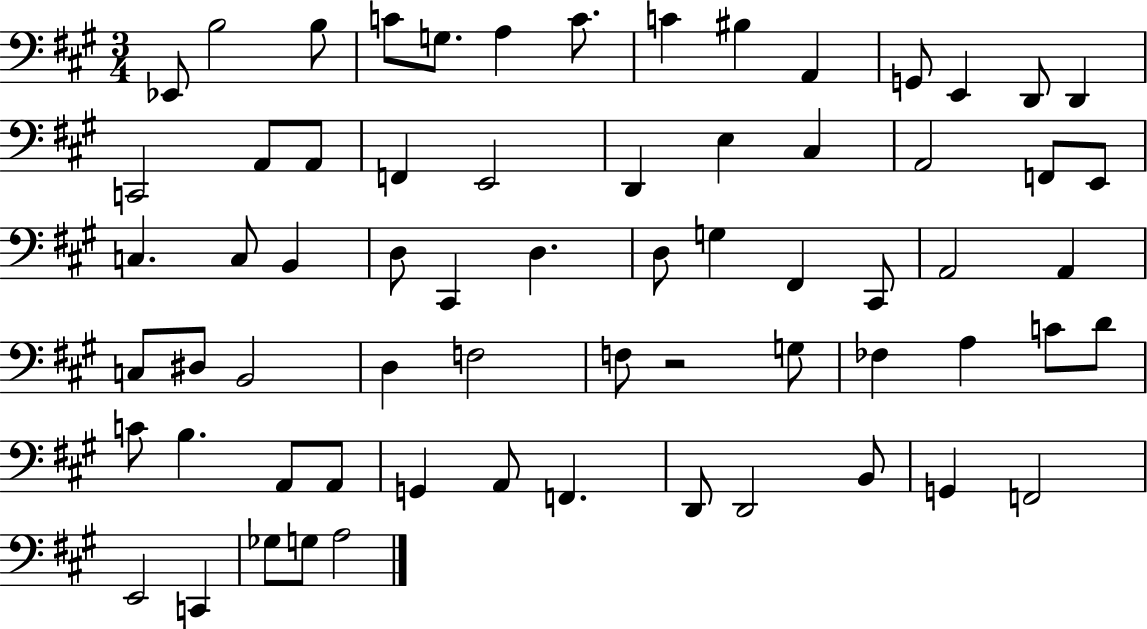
{
  \clef bass
  \numericTimeSignature
  \time 3/4
  \key a \major
  ees,8 b2 b8 | c'8 g8. a4 c'8. | c'4 bis4 a,4 | g,8 e,4 d,8 d,4 | \break c,2 a,8 a,8 | f,4 e,2 | d,4 e4 cis4 | a,2 f,8 e,8 | \break c4. c8 b,4 | d8 cis,4 d4. | d8 g4 fis,4 cis,8 | a,2 a,4 | \break c8 dis8 b,2 | d4 f2 | f8 r2 g8 | fes4 a4 c'8 d'8 | \break c'8 b4. a,8 a,8 | g,4 a,8 f,4. | d,8 d,2 b,8 | g,4 f,2 | \break e,2 c,4 | ges8 g8 a2 | \bar "|."
}